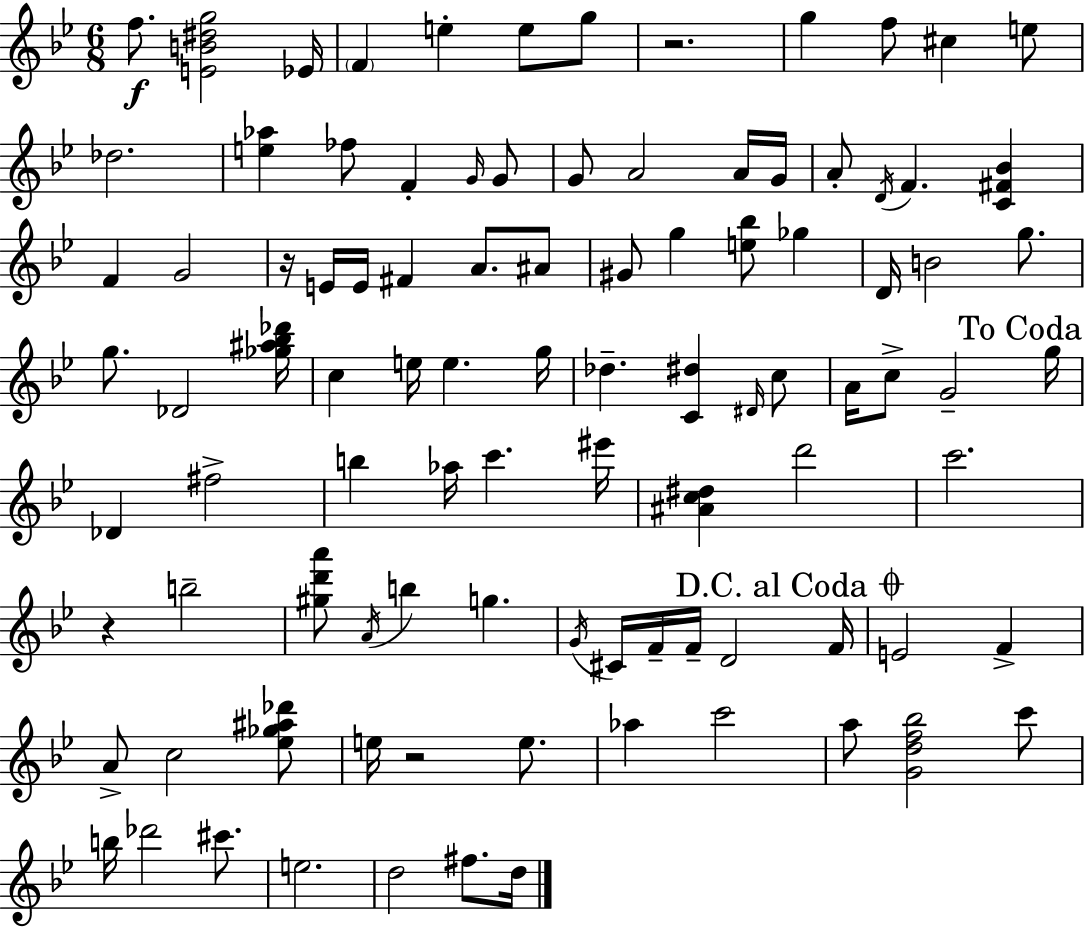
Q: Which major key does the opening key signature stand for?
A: Bb major